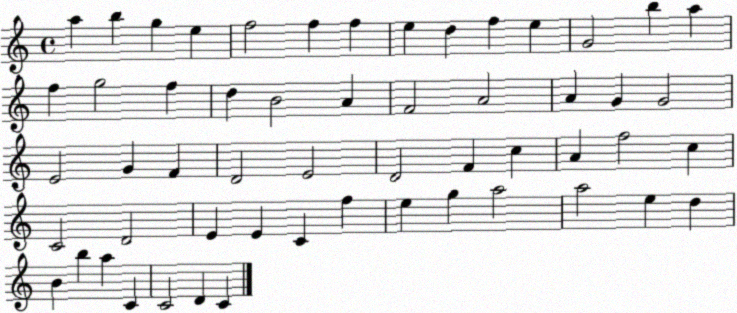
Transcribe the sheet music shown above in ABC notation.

X:1
T:
M:C
L:1/8
K:C
a2 b2 g2 e2 | f4 f2 f2 | e2 d2 f2 e2 | G4 b2 a2 |
f2 g4 f2 | d2 B4 A2 | F4 A4 | A2 G2 G4 |
E4 G2 F2 | D4 E4 | D4 F2 c2 | A2 f4 c2 |
C4 D4 | E2 E2 C2 f2 | e2 g2 a4 | a4 e2 d2 |
B2 b2 a2 C2 | C4 D2 C2 |]